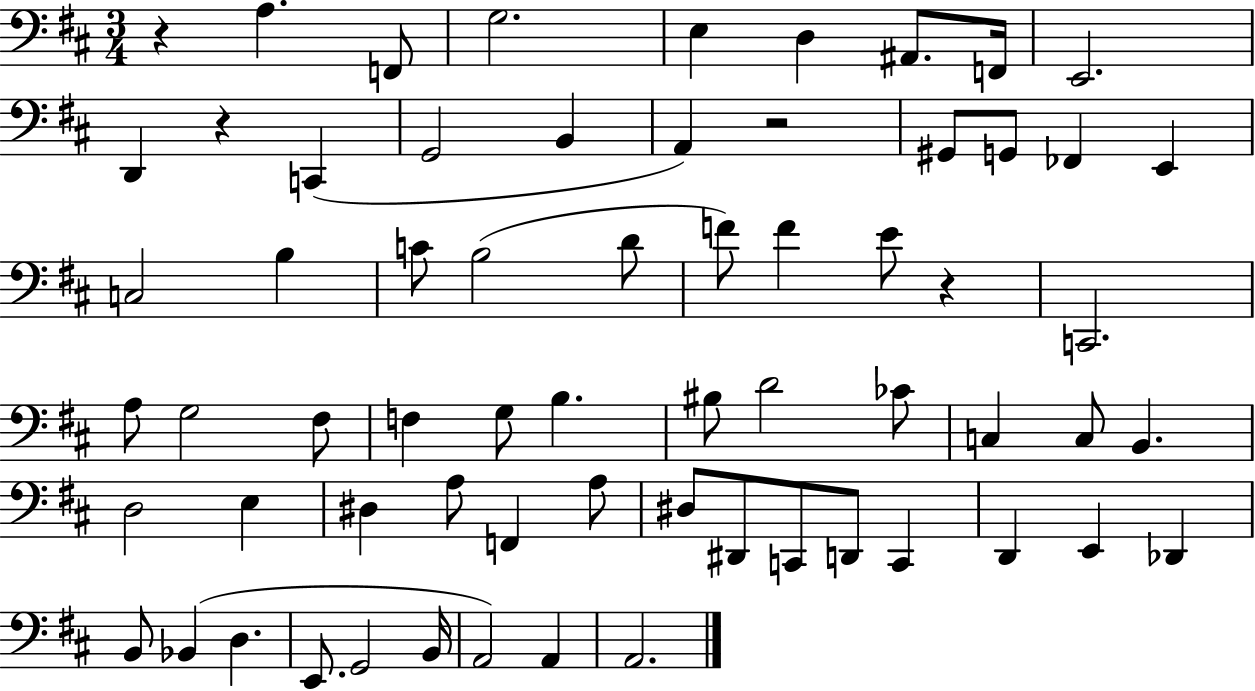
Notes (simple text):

R/q A3/q. F2/e G3/h. E3/q D3/q A#2/e. F2/s E2/h. D2/q R/q C2/q G2/h B2/q A2/q R/h G#2/e G2/e Fb2/q E2/q C3/h B3/q C4/e B3/h D4/e F4/e F4/q E4/e R/q C2/h. A3/e G3/h F#3/e F3/q G3/e B3/q. B#3/e D4/h Cb4/e C3/q C3/e B2/q. D3/h E3/q D#3/q A3/e F2/q A3/e D#3/e D#2/e C2/e D2/e C2/q D2/q E2/q Db2/q B2/e Bb2/q D3/q. E2/e. G2/h B2/s A2/h A2/q A2/h.